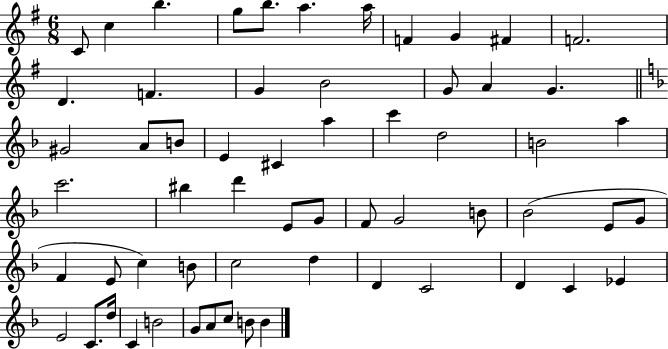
C4/e C5/q B5/q. G5/e B5/e. A5/q. A5/s F4/q G4/q F#4/q F4/h. D4/q. F4/q. G4/q B4/h G4/e A4/q G4/q. G#4/h A4/e B4/e E4/q C#4/q A5/q C6/q D5/h B4/h A5/q C6/h. B#5/q D6/q E4/e G4/e F4/e G4/h B4/e Bb4/h E4/e G4/e F4/q E4/e C5/q B4/e C5/h D5/q D4/q C4/h D4/q C4/q Eb4/q E4/h C4/e. D5/s C4/q B4/h G4/e A4/e C5/e B4/e B4/q